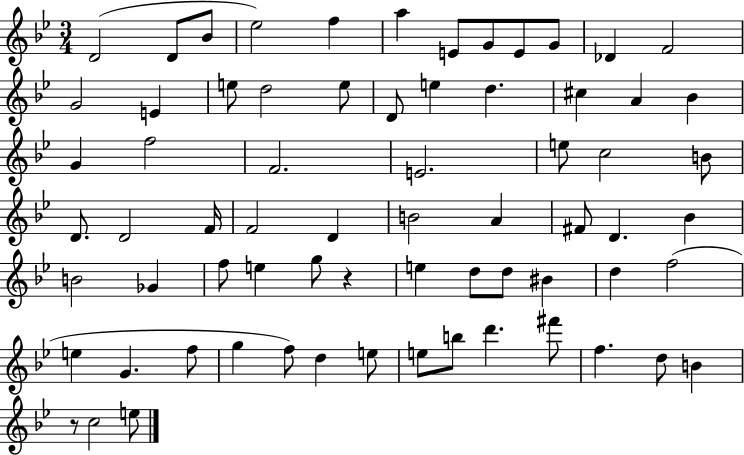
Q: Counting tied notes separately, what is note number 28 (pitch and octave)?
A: E5